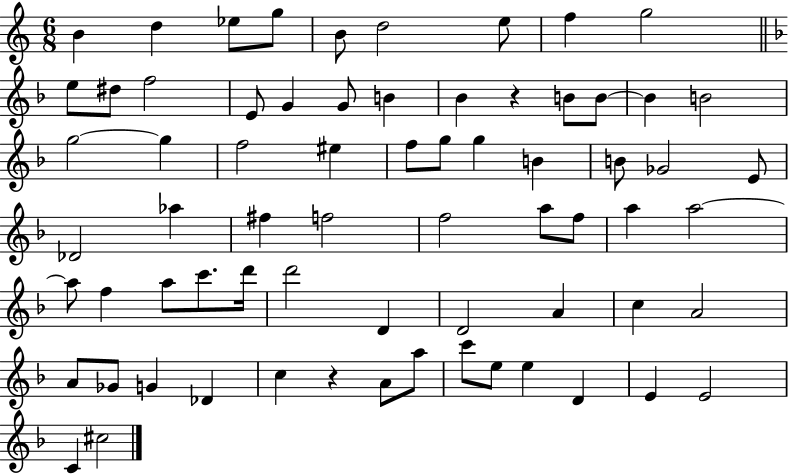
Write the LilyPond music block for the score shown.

{
  \clef treble
  \numericTimeSignature
  \time 6/8
  \key c \major
  b'4 d''4 ees''8 g''8 | b'8 d''2 e''8 | f''4 g''2 | \bar "||" \break \key d \minor e''8 dis''8 f''2 | e'8 g'4 g'8 b'4 | bes'4 r4 b'8 b'8~ | b'4 b'2 | \break g''2~ g''4 | f''2 eis''4 | f''8 g''8 g''4 b'4 | b'8 ges'2 e'8 | \break des'2 aes''4 | fis''4 f''2 | f''2 a''8 f''8 | a''4 a''2~ | \break a''8 f''4 a''8 c'''8. d'''16 | d'''2 d'4 | d'2 a'4 | c''4 a'2 | \break a'8 ges'8 g'4 des'4 | c''4 r4 a'8 a''8 | c'''8 e''8 e''4 d'4 | e'4 e'2 | \break c'4 cis''2 | \bar "|."
}